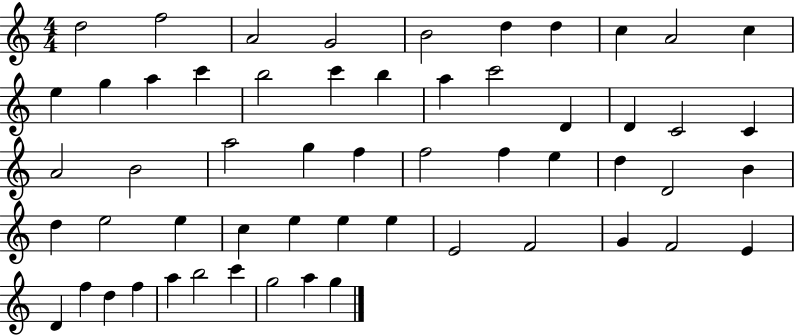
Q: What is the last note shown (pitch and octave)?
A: G5